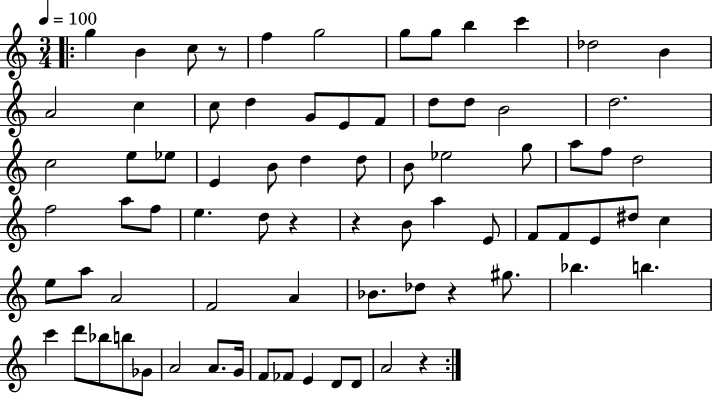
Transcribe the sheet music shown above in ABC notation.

X:1
T:
M:3/4
L:1/8
Q:1/4=100
K:C
|: g2 B2 c z | f2 g4 | g g b2 c'2 | _d4 B2 |
A4 c2 | c d2 G E F | d d B4 | d6 |
c4 e _e | E2 B d2 d | B _e4 g | a f d4 |
f4 a f | e3 d z2 | z2 B a2 E | F F E ^d c2 |
e a A4 | F4 A2 | _B3/2 _d z2 ^g3/2 | _b3 =b3 |
c'2 d' _b =b _G | A4 A3/2 G/2 | F _F E2 D D | A4 z2 :|